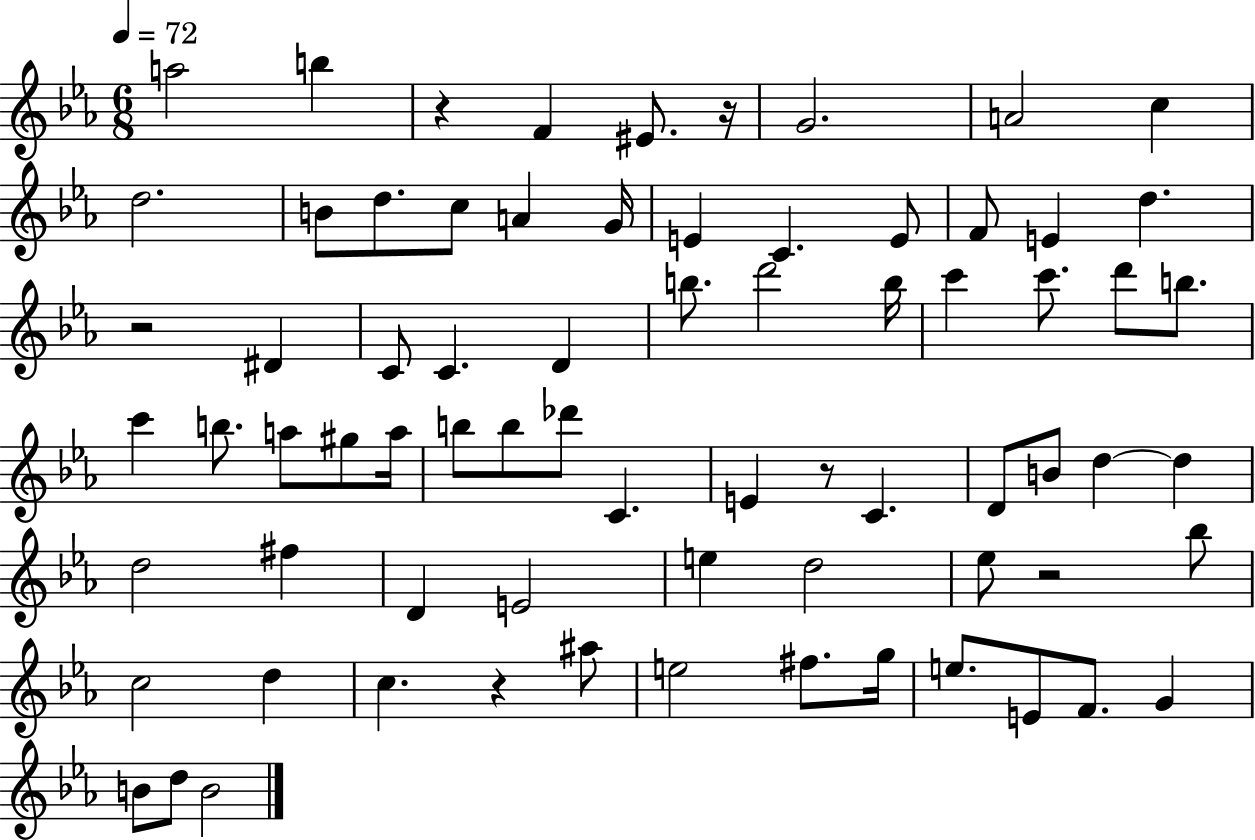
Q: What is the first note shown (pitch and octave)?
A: A5